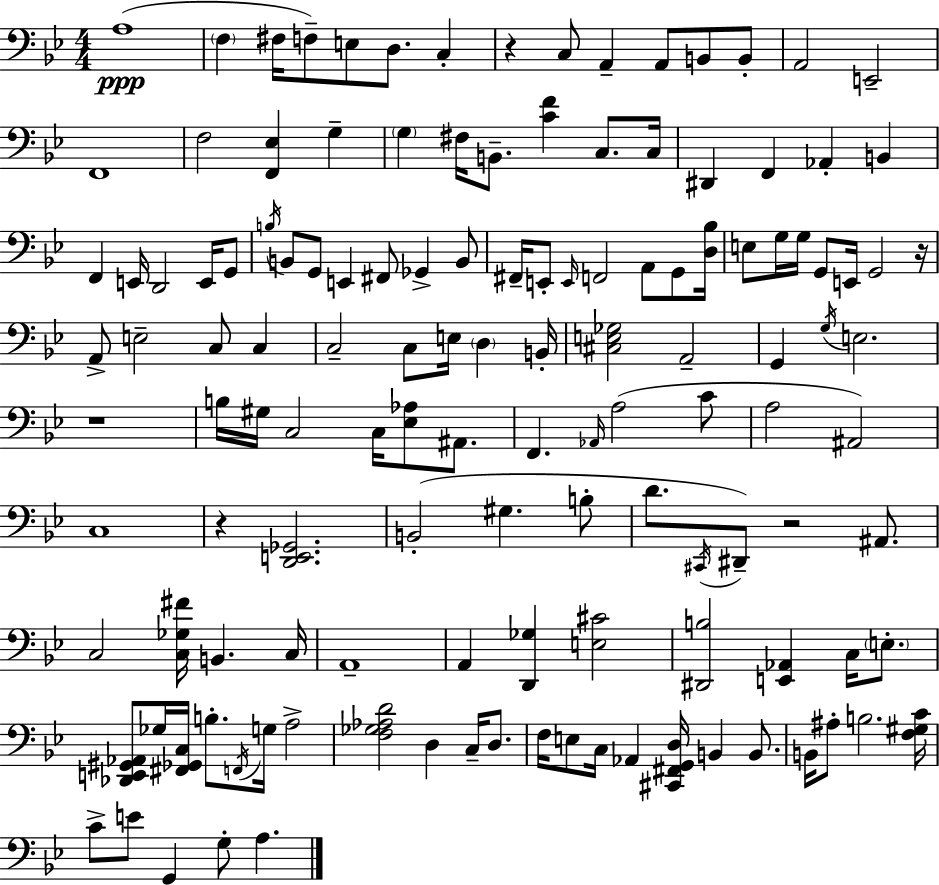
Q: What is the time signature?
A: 4/4